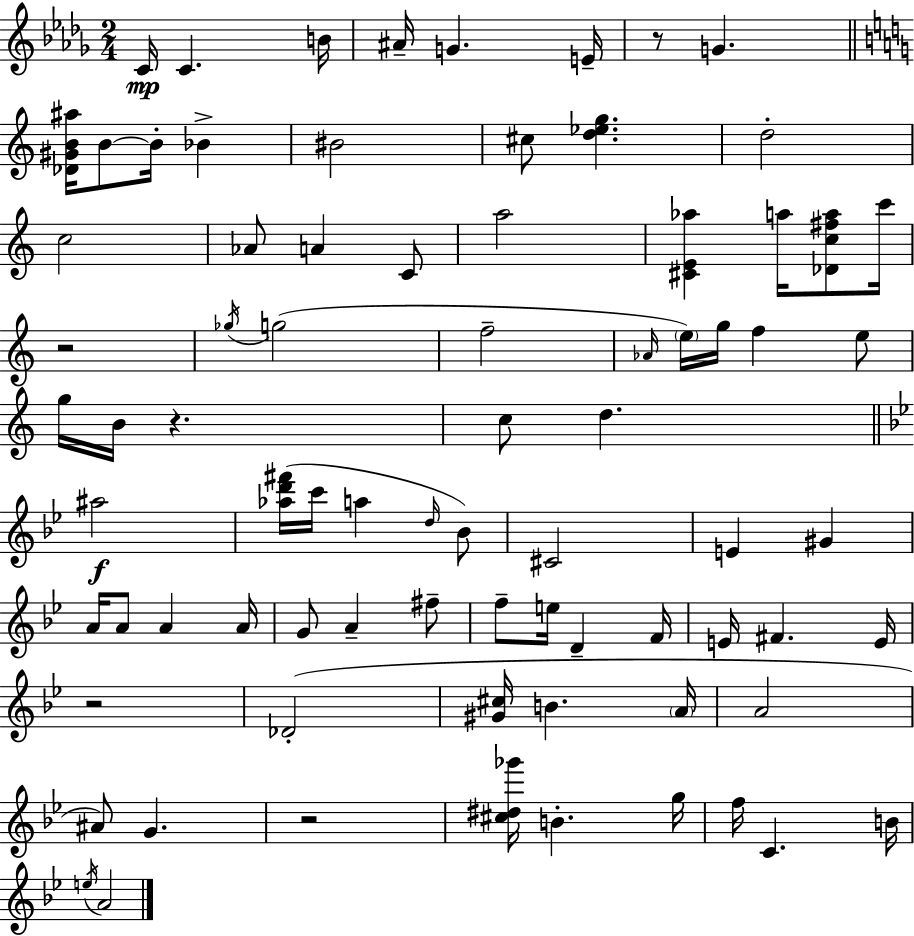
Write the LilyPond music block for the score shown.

{
  \clef treble
  \numericTimeSignature
  \time 2/4
  \key bes \minor
  c'16\mp c'4. b'16 | ais'16-- g'4. e'16-- | r8 g'4. | \bar "||" \break \key c \major <des' gis' b' ais''>16 b'8~ b'16-. bes'4-> | bis'2 | cis''8 <d'' ees'' g''>4. | d''2-. | \break c''2 | aes'8 a'4 c'8 | a''2 | <cis' e' aes''>4 a''16 <des' c'' fis'' a''>8 c'''16 | \break r2 | \acciaccatura { ges''16 }( g''2 | f''2-- | \grace { aes'16 } \parenthesize e''16) g''16 f''4 e''8 | \break g''16 b'16 r4. | c''8 d''4. | \bar "||" \break \key bes \major ais''2\f | <aes'' d''' fis'''>16( c'''16 a''4 \grace { d''16 } bes'8) | cis'2 | e'4 gis'4 | \break a'16 a'8 a'4 a'16 | g'8 a'4-- fis''8-- | f''8-- e''16 d'4-- f'16 | e'16 fis'4. e'16 | \break r2 | des'2-.( | <gis' cis''>16 b'4. \parenthesize a'16 | a'2 | \break ais'8) g'4. | r2 | <cis'' dis'' ges'''>16 b'4.-. g''16 | f''16 c'4. b'16 | \break \acciaccatura { e''16 } a'2 | \bar "|."
}